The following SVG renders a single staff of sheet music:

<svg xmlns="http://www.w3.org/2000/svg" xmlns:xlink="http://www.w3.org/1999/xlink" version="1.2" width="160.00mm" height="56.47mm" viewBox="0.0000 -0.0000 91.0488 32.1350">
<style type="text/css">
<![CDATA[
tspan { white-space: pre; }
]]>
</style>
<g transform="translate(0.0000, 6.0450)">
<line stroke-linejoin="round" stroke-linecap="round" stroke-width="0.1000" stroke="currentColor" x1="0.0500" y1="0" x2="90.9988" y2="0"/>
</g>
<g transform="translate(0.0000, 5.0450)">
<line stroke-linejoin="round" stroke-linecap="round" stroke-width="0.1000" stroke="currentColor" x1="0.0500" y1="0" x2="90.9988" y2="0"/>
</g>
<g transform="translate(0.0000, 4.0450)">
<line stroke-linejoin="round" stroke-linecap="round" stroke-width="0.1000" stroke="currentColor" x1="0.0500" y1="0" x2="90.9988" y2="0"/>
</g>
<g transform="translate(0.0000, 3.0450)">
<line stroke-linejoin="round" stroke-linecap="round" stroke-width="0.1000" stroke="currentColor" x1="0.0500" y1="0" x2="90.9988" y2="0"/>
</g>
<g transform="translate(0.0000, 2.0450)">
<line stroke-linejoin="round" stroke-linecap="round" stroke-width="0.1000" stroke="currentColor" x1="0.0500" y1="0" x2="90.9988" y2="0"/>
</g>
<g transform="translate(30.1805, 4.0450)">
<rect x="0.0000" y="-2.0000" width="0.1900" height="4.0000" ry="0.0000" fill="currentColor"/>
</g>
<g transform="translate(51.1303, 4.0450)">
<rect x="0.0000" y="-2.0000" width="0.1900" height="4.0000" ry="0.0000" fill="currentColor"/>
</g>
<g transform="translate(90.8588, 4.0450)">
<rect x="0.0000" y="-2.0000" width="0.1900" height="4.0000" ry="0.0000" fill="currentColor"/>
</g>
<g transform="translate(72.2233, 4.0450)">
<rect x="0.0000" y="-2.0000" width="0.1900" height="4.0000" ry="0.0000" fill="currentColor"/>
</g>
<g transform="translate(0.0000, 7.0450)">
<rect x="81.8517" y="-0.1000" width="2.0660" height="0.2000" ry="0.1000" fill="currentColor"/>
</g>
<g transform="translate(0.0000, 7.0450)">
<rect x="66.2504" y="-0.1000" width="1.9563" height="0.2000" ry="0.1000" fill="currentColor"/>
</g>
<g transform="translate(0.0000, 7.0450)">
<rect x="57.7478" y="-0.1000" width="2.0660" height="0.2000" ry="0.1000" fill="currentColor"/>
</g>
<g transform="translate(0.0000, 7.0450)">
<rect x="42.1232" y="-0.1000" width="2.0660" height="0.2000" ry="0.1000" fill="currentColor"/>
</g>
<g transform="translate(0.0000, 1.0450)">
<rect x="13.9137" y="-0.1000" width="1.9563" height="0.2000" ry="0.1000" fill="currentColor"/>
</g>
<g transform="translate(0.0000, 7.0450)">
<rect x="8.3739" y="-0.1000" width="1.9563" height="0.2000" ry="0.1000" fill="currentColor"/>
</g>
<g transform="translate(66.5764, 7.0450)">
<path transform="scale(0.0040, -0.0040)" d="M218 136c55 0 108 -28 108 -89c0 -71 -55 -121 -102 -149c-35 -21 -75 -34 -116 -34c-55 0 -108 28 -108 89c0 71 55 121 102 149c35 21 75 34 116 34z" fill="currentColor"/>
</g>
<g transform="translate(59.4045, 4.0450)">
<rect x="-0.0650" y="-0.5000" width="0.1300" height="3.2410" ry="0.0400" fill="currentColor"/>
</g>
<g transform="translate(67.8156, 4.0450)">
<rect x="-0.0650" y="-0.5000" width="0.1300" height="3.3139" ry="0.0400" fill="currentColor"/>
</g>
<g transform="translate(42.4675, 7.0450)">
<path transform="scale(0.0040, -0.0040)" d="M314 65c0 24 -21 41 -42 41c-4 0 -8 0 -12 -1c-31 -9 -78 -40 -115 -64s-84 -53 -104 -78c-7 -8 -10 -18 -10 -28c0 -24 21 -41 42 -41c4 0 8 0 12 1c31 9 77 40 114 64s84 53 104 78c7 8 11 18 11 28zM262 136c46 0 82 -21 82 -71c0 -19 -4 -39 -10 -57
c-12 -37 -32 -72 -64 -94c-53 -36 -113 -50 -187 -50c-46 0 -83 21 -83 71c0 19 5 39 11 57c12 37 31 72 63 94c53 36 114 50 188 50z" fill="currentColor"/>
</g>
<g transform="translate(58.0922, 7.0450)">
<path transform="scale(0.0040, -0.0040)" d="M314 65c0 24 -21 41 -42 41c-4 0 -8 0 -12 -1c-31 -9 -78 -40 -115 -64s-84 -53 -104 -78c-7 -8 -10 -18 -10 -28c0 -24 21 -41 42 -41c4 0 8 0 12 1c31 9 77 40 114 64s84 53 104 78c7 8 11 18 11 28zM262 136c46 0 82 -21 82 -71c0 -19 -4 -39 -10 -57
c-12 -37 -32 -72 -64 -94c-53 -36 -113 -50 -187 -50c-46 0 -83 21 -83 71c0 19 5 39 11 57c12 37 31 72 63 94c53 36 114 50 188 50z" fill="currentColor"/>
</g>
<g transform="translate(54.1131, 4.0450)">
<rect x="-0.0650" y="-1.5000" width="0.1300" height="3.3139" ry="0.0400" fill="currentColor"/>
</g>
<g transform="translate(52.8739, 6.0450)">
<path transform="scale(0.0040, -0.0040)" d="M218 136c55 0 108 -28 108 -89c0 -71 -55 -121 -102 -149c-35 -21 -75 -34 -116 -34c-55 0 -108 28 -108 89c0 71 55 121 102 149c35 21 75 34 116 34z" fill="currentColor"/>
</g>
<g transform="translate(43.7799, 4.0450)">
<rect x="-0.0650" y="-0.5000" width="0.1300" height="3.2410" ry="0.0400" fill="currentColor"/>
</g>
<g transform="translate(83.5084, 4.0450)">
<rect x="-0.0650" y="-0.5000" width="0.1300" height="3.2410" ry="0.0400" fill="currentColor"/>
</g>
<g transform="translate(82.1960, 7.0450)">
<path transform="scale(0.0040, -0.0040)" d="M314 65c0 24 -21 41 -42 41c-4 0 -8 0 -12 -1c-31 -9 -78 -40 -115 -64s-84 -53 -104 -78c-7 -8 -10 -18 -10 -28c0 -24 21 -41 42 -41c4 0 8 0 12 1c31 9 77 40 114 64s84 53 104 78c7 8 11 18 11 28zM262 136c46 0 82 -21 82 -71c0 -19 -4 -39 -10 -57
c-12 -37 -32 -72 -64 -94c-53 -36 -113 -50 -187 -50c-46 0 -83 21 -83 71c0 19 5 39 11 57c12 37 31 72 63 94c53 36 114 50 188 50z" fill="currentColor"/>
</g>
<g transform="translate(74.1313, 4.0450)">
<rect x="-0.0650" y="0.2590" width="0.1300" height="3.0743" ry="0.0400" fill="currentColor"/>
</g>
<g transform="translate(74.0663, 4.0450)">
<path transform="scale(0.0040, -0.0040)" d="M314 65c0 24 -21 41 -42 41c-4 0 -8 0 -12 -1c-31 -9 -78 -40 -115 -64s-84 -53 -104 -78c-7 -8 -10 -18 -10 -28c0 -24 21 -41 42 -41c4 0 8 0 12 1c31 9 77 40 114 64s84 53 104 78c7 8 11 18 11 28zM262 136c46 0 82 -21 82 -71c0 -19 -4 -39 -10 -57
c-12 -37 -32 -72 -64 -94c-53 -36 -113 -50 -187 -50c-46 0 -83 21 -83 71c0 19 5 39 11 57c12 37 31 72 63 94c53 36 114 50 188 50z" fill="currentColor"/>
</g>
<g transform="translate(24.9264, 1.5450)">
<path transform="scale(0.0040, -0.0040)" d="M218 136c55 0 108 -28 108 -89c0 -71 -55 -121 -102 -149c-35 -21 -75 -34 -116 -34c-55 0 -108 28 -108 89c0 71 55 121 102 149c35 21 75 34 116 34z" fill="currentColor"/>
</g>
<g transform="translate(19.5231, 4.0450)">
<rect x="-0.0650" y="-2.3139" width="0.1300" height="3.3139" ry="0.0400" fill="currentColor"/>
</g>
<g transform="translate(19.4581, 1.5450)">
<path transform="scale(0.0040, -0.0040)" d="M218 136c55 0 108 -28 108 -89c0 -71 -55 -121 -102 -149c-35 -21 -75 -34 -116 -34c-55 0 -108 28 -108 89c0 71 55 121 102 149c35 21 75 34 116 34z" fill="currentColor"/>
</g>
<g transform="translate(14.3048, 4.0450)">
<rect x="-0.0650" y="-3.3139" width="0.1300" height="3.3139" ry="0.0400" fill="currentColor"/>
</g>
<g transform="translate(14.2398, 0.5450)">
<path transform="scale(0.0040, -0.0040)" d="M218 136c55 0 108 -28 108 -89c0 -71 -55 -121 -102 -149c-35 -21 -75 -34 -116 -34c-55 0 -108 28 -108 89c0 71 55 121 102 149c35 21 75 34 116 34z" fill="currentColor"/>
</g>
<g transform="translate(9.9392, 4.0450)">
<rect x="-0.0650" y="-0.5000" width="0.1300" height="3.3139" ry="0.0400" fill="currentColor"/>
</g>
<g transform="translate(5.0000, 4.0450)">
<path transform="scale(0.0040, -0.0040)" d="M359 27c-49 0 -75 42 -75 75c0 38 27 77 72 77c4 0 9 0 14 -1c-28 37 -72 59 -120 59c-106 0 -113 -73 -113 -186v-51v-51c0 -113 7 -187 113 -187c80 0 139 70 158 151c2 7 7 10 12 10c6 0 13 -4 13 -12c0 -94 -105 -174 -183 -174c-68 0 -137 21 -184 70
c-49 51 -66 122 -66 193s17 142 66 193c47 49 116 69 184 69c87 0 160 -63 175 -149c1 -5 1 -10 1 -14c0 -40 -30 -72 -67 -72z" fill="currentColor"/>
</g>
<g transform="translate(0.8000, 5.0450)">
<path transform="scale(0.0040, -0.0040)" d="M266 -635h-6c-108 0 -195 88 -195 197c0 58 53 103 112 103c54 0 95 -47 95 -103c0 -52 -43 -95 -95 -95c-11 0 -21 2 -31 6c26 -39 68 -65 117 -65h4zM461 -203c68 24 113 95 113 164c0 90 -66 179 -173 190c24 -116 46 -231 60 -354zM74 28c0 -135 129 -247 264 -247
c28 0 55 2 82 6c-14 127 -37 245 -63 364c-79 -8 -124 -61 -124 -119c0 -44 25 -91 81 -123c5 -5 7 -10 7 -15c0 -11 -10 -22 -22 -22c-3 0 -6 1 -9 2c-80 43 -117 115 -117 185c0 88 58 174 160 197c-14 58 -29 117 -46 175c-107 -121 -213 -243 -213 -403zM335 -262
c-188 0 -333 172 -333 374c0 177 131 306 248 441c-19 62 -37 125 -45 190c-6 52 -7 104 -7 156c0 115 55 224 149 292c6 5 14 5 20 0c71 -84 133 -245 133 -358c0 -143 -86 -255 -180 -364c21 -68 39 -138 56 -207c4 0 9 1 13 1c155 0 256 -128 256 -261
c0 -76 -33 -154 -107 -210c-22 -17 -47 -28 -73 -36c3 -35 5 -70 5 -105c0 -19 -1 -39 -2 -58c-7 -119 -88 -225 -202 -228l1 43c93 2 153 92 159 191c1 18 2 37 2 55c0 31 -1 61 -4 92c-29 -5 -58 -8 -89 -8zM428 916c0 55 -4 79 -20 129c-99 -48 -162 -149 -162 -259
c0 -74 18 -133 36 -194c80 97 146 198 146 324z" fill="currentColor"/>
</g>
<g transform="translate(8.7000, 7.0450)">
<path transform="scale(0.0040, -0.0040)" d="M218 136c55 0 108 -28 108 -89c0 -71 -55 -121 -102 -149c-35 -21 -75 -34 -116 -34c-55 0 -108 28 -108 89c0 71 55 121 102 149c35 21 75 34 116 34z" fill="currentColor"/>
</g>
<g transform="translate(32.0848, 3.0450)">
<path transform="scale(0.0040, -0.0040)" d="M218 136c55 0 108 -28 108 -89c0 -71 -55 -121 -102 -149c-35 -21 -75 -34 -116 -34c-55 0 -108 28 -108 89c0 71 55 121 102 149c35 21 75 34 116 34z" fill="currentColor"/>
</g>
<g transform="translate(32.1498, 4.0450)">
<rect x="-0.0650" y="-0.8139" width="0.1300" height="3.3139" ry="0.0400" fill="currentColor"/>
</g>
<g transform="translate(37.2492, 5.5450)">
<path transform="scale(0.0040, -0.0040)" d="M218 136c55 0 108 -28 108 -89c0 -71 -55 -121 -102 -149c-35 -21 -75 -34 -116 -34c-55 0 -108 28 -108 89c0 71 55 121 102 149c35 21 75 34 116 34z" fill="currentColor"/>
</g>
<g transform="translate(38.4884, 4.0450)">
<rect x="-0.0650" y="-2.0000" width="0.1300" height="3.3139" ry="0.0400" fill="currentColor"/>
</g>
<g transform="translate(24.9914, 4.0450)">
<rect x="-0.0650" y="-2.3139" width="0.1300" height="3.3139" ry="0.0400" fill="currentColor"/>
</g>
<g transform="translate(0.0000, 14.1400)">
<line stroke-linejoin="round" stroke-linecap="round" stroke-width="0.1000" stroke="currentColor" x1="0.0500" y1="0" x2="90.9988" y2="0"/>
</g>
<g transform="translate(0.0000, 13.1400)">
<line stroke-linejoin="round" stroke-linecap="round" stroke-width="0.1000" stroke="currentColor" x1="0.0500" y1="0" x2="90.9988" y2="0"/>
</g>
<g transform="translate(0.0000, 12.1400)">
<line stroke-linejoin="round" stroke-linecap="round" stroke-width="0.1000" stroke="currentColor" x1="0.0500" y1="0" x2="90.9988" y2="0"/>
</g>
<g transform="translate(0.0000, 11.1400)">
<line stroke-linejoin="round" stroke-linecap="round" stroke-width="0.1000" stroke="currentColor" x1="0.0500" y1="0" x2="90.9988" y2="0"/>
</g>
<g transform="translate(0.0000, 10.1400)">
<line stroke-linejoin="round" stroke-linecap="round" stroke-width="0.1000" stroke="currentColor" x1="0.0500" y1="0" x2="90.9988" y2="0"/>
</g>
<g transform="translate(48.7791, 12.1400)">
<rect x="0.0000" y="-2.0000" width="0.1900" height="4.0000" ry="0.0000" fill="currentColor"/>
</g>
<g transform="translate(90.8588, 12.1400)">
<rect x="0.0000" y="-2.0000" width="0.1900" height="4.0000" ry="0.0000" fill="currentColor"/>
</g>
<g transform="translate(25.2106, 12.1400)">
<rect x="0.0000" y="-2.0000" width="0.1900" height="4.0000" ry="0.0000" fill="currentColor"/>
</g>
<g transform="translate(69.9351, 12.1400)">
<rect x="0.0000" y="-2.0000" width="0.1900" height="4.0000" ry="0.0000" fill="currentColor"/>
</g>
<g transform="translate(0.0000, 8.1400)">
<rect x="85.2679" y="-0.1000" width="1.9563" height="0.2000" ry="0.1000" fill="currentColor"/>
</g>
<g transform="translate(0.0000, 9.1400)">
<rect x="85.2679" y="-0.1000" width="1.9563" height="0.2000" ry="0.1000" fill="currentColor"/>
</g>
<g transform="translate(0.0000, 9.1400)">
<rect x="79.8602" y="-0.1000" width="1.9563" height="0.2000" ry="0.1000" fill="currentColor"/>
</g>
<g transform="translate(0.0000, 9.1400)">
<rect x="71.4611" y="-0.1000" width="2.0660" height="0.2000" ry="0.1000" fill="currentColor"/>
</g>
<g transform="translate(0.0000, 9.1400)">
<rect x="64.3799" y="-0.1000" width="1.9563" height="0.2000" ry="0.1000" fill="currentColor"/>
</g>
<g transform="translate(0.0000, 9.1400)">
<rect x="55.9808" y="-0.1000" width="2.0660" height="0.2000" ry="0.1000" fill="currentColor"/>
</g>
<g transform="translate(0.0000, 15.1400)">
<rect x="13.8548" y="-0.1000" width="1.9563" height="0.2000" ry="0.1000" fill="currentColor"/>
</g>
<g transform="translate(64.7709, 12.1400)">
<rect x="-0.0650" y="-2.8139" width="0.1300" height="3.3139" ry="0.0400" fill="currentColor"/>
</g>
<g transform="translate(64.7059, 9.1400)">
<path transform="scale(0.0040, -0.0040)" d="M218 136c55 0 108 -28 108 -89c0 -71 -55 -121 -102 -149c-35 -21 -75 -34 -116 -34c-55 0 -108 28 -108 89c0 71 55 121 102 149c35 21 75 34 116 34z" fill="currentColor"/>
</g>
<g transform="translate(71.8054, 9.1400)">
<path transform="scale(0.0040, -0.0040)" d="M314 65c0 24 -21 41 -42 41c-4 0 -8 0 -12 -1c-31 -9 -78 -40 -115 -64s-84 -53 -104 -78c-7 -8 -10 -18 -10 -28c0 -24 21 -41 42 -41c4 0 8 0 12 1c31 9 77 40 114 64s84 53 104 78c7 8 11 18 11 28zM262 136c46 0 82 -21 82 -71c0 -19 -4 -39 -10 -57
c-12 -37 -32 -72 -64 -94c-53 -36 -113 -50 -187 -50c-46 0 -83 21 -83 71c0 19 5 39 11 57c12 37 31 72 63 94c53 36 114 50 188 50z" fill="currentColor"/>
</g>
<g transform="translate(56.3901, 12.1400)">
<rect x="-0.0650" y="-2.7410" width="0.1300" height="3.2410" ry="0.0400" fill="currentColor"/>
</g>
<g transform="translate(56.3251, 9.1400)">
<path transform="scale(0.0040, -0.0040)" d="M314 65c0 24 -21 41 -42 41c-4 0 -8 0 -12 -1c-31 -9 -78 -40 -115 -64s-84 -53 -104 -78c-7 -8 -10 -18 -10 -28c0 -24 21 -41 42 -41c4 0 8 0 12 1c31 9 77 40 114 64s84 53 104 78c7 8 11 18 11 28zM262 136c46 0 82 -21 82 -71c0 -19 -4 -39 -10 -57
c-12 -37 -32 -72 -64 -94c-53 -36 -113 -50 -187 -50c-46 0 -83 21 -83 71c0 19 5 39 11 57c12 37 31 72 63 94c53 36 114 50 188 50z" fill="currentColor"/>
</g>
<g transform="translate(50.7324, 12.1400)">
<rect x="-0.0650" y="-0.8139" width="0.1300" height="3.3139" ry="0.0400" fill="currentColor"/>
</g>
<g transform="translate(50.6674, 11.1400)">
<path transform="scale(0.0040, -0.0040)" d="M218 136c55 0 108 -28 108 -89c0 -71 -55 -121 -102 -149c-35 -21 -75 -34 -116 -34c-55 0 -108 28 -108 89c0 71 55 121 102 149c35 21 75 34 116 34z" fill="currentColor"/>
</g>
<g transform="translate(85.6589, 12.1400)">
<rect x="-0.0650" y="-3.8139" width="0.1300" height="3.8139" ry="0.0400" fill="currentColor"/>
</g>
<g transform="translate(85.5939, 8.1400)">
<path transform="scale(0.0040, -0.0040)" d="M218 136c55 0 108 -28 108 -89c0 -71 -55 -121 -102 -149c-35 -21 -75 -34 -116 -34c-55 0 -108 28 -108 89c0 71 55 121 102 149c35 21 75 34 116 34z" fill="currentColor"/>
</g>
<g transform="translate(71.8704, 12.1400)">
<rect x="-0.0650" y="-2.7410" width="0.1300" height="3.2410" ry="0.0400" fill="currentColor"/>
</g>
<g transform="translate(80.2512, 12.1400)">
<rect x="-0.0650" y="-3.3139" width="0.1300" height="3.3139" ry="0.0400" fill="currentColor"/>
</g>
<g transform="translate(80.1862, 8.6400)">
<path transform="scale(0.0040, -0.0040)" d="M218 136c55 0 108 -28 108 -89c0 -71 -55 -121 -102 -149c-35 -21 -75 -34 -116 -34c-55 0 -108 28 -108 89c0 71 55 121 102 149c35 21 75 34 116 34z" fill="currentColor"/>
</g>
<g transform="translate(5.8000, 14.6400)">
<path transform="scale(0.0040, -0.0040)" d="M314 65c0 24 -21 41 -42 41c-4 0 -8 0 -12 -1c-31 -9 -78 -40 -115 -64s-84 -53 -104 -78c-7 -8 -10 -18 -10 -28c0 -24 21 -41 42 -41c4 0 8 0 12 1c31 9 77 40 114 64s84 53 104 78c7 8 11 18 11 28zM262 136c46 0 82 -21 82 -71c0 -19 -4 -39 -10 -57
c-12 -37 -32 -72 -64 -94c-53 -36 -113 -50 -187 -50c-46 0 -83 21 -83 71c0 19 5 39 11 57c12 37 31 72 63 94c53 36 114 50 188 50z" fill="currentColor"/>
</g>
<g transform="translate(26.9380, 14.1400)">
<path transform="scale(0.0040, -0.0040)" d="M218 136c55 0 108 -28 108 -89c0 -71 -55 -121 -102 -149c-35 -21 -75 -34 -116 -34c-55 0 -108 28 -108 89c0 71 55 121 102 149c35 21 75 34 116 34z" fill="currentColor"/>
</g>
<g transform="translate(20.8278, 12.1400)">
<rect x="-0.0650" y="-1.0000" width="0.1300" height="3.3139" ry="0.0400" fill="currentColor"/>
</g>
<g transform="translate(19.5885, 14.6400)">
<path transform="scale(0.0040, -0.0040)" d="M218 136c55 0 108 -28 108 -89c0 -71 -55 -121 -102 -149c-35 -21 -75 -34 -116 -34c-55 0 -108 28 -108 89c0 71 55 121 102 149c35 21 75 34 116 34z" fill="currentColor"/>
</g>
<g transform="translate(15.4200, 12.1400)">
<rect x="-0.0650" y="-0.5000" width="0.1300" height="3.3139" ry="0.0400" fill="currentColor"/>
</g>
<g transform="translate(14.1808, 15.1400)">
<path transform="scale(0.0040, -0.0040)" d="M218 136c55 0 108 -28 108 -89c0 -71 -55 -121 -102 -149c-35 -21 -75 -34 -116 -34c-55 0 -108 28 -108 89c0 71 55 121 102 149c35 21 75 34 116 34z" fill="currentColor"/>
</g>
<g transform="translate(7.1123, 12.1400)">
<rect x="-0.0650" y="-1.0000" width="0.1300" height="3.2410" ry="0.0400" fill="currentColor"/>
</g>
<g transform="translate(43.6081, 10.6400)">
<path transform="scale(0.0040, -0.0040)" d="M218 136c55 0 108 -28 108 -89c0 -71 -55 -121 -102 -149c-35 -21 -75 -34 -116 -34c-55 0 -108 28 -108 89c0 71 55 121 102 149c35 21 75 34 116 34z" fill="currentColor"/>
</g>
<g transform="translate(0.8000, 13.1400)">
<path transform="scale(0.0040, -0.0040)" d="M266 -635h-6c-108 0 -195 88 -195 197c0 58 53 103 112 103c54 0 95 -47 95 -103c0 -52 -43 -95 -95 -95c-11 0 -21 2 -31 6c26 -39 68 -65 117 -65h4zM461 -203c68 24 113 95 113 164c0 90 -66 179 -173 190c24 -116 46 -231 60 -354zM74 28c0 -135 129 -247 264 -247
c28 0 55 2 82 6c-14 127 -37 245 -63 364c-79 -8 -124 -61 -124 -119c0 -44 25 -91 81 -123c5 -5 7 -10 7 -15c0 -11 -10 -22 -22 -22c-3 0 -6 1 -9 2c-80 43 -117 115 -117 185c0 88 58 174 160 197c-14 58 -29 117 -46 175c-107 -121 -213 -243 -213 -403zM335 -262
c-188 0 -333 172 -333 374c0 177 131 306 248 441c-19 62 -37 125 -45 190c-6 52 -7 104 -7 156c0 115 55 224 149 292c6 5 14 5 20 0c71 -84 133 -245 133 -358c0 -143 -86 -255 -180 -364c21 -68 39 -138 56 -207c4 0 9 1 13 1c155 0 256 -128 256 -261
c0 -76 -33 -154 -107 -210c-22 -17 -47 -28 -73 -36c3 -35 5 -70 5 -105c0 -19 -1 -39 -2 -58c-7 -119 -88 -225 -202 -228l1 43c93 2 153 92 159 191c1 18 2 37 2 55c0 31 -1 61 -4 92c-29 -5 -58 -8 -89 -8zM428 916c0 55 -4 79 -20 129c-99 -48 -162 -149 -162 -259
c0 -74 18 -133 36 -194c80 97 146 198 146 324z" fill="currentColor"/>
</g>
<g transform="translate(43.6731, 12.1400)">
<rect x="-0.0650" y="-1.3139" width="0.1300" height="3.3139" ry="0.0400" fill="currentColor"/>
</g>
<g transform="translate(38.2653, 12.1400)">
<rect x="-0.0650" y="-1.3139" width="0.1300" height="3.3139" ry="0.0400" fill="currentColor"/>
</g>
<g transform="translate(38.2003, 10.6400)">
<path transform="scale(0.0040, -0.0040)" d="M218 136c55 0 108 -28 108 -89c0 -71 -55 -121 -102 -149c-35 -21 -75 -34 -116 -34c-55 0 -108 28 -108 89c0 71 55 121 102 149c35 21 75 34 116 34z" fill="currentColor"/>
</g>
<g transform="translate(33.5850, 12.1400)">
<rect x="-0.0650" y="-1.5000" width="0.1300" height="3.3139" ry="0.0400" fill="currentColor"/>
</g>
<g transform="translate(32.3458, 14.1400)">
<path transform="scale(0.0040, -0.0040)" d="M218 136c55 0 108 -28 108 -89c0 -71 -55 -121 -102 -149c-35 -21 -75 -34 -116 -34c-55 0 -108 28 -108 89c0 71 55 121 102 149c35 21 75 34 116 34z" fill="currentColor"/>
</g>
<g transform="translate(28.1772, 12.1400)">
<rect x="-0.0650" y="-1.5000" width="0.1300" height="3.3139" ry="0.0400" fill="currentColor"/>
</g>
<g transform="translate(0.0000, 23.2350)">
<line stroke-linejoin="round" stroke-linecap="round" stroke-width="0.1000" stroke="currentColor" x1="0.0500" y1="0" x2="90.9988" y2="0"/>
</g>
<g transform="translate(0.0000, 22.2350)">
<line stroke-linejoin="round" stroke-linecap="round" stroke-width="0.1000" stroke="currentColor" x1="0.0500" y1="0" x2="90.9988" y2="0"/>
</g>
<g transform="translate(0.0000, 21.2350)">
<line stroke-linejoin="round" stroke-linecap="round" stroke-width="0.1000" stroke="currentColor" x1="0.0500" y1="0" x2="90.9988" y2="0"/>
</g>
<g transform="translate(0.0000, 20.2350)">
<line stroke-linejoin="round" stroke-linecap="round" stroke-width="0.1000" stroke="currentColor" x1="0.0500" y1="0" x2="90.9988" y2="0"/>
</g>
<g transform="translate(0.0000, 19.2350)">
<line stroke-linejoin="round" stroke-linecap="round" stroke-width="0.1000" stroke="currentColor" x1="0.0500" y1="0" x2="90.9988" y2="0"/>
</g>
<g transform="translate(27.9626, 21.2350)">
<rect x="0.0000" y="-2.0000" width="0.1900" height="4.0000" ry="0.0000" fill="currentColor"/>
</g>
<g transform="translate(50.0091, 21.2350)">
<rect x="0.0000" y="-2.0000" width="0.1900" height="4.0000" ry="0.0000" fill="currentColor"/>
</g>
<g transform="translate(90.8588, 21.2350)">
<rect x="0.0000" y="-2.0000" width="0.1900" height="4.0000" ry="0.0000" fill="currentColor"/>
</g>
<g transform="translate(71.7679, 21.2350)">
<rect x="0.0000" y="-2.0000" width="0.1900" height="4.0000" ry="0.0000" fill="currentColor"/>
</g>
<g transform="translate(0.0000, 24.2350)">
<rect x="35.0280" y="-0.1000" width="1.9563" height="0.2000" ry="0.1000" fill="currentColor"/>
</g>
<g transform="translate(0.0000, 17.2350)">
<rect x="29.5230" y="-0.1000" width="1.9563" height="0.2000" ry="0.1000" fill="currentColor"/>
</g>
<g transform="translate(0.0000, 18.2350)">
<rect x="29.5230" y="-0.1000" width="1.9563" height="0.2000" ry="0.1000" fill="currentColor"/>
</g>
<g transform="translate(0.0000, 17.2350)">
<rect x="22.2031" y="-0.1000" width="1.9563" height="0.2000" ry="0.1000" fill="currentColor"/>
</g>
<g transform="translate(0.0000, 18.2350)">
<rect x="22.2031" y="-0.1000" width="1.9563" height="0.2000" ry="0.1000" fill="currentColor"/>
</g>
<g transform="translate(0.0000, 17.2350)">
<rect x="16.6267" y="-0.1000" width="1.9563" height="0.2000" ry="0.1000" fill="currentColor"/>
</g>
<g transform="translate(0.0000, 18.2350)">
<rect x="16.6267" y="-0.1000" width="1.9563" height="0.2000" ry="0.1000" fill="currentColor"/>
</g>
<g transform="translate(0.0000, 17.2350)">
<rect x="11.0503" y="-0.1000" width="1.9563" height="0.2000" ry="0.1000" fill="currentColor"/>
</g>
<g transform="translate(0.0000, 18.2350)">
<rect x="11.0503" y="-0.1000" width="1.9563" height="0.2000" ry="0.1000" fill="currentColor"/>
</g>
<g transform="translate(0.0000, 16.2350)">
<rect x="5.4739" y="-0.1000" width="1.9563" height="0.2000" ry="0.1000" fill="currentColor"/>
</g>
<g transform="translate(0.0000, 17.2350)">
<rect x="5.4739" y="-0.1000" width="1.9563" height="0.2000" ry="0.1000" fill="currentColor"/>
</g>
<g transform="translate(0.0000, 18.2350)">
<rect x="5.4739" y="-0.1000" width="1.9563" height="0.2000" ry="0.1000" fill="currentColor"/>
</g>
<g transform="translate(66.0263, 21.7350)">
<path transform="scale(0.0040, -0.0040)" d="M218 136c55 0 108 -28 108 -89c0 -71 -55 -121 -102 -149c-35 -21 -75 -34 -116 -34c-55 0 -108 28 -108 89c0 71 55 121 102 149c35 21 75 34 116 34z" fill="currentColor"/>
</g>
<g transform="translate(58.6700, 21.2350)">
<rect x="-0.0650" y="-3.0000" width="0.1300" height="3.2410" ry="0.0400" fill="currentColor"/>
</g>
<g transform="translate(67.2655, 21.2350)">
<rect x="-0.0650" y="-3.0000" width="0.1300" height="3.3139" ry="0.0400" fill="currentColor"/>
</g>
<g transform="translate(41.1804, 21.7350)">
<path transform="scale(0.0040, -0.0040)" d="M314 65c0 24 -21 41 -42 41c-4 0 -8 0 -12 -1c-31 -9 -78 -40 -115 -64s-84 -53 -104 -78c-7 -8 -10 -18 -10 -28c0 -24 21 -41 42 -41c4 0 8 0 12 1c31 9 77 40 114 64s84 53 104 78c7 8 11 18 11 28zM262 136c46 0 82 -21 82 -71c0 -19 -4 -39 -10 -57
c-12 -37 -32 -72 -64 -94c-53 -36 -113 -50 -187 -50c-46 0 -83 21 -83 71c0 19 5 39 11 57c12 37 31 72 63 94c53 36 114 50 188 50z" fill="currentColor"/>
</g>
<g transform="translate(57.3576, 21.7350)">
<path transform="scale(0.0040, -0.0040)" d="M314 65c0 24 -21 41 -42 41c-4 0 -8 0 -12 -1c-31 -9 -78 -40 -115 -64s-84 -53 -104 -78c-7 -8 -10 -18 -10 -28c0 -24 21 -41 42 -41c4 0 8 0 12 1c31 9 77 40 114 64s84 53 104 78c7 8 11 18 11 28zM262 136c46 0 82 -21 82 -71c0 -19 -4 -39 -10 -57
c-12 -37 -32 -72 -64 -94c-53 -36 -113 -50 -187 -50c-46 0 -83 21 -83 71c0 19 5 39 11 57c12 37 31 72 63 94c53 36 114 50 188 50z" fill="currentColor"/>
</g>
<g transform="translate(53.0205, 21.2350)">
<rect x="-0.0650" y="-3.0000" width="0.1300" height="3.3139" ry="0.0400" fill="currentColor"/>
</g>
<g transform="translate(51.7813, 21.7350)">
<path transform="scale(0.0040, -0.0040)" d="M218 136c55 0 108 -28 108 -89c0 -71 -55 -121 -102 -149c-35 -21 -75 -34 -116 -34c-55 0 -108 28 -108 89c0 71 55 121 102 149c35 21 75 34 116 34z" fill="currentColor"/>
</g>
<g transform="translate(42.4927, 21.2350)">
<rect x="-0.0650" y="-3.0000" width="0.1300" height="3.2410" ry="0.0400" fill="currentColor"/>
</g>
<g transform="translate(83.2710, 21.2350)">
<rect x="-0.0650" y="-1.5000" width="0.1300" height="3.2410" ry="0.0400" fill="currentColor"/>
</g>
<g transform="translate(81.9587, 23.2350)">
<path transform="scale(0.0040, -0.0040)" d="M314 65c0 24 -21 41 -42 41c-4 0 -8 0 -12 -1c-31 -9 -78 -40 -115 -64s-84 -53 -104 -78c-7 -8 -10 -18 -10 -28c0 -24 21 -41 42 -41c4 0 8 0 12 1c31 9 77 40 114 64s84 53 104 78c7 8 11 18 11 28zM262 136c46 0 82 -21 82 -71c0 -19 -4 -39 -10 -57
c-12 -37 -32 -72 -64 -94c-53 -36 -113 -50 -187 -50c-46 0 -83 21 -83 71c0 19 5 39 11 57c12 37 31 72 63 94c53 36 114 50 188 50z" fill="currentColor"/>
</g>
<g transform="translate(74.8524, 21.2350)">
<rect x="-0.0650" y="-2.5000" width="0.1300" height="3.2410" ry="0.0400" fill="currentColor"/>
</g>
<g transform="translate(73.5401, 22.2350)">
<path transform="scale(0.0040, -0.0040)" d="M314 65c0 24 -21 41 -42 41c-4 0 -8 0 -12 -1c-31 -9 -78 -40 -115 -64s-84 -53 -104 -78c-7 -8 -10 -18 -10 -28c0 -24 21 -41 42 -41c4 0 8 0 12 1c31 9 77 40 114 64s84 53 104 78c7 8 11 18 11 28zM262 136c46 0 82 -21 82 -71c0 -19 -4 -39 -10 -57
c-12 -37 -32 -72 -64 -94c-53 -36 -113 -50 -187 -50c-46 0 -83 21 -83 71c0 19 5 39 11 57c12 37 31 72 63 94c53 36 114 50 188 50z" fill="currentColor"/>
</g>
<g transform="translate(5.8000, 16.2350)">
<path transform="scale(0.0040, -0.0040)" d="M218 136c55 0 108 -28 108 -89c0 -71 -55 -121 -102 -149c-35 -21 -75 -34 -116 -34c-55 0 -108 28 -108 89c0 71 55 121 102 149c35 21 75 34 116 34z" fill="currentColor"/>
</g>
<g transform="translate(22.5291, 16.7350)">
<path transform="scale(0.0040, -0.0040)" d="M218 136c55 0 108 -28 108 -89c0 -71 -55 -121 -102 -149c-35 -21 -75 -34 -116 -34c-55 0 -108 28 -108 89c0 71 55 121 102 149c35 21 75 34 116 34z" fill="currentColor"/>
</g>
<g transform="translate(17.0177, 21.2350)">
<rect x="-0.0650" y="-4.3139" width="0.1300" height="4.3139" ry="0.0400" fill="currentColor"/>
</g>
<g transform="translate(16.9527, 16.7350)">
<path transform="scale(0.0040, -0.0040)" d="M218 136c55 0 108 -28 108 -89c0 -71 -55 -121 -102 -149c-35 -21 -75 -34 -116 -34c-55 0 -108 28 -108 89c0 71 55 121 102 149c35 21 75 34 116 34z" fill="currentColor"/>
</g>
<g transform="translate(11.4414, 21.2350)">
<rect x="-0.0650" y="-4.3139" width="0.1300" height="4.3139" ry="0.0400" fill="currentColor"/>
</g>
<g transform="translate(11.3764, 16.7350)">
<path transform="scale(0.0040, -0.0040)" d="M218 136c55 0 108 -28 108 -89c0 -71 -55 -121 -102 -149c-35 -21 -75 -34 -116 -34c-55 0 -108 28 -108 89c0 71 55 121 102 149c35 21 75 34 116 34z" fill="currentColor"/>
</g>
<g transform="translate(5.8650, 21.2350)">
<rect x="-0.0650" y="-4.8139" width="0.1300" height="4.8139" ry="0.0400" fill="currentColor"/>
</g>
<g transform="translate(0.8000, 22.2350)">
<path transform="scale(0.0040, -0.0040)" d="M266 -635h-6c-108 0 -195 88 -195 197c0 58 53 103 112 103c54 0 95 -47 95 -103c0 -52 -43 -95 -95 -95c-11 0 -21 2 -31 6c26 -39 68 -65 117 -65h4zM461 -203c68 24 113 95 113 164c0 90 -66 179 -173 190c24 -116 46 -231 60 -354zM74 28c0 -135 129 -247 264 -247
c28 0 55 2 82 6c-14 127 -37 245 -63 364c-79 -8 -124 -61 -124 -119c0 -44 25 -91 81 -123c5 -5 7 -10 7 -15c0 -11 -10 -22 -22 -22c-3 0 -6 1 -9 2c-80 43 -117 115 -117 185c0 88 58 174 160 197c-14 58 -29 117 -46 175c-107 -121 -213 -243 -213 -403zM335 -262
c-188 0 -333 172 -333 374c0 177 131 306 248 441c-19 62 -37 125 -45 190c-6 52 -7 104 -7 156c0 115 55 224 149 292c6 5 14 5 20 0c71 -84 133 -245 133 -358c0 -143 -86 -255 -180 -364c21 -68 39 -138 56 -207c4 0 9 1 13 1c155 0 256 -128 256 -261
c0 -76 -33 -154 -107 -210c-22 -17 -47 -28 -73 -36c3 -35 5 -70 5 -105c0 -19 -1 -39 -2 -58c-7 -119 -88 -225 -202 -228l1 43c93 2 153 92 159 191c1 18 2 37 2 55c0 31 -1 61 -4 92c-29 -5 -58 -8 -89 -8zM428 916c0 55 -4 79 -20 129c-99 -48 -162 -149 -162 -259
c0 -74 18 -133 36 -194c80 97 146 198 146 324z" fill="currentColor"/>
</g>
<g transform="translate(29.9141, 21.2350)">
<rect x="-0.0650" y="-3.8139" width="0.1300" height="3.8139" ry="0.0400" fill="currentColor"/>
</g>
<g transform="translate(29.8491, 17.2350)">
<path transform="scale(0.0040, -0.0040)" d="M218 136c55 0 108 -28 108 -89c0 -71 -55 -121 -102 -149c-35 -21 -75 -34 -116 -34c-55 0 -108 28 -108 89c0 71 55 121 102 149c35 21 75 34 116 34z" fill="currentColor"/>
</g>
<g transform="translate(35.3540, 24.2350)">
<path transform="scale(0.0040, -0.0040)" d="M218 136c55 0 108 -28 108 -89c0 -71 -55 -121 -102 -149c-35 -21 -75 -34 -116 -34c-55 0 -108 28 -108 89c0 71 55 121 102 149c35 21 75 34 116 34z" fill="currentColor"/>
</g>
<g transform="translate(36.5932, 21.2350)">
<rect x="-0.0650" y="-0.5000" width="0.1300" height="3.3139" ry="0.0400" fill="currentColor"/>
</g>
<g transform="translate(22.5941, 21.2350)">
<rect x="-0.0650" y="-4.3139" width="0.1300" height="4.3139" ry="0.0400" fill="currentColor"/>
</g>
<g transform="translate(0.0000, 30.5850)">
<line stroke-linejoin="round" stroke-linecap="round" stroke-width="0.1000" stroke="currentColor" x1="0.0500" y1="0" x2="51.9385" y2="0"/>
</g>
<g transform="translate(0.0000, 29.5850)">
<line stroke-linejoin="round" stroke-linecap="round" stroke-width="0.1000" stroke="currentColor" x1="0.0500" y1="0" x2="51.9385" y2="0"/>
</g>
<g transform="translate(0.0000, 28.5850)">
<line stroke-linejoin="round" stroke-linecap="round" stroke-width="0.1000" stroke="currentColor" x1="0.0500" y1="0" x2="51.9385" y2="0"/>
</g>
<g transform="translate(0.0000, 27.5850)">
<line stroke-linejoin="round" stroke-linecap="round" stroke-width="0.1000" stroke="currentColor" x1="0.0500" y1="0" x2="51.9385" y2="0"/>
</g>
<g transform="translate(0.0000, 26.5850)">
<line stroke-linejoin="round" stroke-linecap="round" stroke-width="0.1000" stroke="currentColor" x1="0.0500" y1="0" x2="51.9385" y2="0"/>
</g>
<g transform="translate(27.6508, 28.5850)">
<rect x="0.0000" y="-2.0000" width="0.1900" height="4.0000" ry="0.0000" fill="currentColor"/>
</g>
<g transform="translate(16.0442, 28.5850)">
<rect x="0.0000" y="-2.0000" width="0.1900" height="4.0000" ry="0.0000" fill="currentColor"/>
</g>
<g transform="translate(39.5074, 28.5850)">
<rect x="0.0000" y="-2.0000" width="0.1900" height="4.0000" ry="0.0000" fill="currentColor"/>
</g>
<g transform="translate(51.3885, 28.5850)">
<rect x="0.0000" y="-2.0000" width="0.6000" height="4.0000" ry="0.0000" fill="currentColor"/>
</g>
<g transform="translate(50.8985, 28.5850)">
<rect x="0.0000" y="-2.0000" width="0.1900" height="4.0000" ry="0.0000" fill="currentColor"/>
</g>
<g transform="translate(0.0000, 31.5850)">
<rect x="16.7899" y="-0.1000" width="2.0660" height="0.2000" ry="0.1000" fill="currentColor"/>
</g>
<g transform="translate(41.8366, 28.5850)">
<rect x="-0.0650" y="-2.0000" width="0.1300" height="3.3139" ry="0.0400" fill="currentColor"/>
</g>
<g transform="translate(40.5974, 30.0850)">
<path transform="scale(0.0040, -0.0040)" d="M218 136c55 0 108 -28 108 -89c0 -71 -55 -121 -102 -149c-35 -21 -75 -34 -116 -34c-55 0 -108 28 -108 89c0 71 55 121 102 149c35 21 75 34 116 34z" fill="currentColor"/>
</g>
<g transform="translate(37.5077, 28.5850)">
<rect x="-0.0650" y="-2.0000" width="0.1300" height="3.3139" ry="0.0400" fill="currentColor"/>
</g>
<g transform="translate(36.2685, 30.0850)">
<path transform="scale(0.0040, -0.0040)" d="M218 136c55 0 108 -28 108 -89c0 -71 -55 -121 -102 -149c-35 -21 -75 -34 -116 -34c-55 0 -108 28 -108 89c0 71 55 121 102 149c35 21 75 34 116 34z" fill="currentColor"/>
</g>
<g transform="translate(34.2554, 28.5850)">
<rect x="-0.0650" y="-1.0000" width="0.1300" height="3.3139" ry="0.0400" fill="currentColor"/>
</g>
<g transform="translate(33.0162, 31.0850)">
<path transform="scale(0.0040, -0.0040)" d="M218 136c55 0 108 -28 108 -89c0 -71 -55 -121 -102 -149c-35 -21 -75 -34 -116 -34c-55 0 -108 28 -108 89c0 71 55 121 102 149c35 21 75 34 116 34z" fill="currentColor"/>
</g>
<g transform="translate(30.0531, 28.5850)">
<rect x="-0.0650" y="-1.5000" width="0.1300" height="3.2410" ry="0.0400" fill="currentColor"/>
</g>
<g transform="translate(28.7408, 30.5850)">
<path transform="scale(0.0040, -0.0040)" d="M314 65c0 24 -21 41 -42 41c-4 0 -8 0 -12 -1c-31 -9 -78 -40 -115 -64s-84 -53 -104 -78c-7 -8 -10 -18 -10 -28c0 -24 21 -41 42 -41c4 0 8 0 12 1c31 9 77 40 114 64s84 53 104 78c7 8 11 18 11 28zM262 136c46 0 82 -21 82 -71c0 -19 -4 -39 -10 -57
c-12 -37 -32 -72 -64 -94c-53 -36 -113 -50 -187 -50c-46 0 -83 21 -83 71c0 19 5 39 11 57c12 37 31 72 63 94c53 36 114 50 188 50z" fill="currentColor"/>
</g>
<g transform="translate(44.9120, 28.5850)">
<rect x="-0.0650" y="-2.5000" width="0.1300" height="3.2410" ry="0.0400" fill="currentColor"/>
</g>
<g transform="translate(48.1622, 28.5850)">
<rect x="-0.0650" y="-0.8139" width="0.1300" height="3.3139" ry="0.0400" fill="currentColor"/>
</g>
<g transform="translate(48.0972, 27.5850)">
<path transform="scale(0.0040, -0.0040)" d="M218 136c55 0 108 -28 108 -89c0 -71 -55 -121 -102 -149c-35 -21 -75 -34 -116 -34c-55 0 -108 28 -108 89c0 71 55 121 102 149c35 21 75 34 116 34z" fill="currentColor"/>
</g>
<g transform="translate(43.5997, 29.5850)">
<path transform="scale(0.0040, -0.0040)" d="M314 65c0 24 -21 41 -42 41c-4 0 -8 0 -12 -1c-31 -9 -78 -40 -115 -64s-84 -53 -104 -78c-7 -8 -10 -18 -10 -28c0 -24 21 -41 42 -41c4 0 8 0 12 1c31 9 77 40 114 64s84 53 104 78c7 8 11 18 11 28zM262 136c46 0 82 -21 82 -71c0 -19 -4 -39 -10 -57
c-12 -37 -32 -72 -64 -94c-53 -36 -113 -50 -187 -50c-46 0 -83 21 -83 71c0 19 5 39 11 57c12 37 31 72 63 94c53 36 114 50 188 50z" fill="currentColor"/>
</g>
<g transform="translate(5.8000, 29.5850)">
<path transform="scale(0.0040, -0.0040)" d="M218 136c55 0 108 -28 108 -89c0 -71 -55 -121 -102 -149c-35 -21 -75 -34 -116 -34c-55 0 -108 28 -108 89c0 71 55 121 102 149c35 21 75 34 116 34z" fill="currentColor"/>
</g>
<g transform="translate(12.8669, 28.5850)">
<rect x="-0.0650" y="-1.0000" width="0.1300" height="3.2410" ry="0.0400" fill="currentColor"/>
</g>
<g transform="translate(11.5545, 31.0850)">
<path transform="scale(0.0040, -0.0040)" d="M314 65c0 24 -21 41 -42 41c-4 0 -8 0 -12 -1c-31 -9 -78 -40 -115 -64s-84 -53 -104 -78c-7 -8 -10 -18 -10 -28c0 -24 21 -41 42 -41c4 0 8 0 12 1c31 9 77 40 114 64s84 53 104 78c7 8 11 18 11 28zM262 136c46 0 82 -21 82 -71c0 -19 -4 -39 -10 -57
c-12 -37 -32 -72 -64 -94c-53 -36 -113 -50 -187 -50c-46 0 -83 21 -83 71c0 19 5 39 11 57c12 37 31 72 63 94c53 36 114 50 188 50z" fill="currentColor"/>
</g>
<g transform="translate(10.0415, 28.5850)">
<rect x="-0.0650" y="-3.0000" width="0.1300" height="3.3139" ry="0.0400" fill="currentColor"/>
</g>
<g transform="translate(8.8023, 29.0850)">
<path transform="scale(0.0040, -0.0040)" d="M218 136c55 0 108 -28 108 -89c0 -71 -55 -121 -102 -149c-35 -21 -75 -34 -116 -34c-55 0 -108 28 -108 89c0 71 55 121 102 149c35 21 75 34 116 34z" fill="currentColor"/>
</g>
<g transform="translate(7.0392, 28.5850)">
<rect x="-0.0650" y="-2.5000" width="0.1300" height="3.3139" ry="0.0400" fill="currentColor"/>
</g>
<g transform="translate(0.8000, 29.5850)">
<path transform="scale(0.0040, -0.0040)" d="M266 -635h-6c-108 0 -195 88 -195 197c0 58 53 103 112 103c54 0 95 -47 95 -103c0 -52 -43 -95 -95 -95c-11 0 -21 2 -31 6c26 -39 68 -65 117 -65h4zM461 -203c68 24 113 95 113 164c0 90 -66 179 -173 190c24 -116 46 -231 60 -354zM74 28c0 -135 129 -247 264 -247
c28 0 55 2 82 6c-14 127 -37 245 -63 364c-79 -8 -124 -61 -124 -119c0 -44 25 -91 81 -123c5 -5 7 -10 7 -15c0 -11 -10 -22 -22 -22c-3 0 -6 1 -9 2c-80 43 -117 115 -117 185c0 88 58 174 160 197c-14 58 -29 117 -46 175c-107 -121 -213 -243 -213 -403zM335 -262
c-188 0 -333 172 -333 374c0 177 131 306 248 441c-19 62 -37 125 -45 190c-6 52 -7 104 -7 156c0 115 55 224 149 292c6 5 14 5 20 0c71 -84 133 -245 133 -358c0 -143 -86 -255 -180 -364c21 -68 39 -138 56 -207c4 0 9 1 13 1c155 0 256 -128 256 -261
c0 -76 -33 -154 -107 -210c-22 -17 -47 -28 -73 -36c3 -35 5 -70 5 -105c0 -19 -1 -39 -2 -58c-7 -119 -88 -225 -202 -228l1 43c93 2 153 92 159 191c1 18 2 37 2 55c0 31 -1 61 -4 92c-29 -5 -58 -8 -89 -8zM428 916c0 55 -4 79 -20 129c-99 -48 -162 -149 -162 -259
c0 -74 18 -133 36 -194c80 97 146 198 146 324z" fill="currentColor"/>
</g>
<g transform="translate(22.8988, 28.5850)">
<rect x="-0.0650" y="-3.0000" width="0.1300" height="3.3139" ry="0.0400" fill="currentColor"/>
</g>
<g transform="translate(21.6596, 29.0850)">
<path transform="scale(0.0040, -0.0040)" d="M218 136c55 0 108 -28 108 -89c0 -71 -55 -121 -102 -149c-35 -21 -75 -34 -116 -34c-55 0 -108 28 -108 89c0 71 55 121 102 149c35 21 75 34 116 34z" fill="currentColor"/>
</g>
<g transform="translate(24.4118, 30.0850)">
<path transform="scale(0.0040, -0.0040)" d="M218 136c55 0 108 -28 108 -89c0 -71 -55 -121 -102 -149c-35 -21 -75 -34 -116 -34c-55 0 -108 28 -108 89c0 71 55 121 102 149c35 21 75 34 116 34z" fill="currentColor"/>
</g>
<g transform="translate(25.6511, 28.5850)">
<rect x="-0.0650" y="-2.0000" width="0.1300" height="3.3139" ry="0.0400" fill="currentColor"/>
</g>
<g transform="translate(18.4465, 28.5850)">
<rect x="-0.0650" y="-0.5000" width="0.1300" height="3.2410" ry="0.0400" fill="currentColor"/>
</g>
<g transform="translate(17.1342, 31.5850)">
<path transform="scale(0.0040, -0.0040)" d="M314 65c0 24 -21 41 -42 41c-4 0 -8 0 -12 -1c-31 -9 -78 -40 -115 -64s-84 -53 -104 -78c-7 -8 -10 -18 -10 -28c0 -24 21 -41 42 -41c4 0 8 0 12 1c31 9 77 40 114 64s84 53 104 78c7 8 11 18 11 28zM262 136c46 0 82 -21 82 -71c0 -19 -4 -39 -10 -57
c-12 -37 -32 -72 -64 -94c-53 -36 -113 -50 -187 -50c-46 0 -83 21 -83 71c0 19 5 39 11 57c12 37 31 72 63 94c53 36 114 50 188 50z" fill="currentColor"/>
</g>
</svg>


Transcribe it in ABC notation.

X:1
T:
M:C
L:1/8
K:C
C2 b2 g2 g2 | d2 F2 C4 | E2 C4 C2 | B4 C4 |
D4 C2 D2 | E2 E2 e2 e2 | d2 a4 a2 | a4 b2 c'2 |
e'2 d'2 d'2 d'2 | c'2 C2 A4 | A2 A4 A2 | G4 E4 |
G2 A2 D4 | C4 A2 F2 | E4 D2 F2 | F2 G4 d2 |]